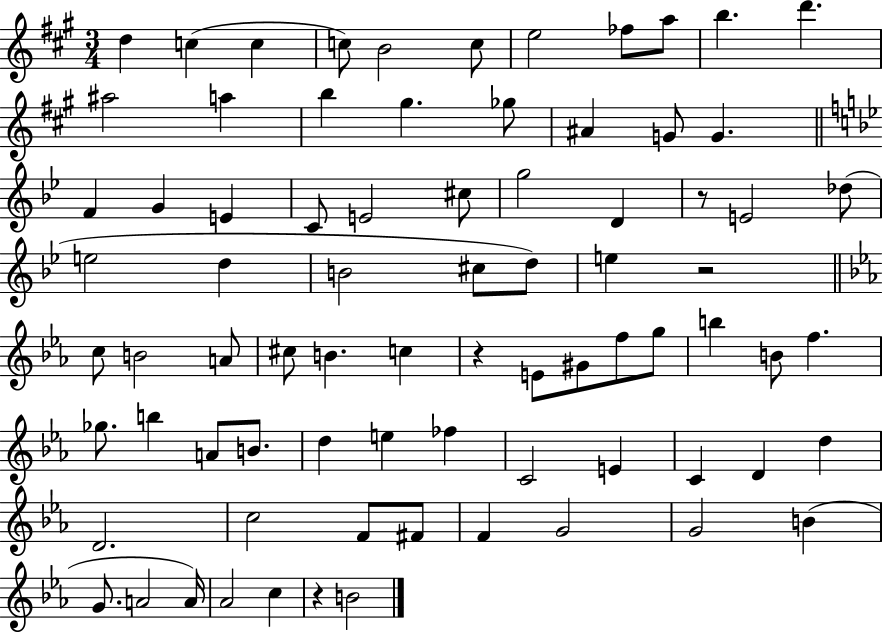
{
  \clef treble
  \numericTimeSignature
  \time 3/4
  \key a \major
  d''4 c''4( c''4 | c''8) b'2 c''8 | e''2 fes''8 a''8 | b''4. d'''4. | \break ais''2 a''4 | b''4 gis''4. ges''8 | ais'4 g'8 g'4. | \bar "||" \break \key bes \major f'4 g'4 e'4 | c'8 e'2 cis''8 | g''2 d'4 | r8 e'2 des''8( | \break e''2 d''4 | b'2 cis''8 d''8) | e''4 r2 | \bar "||" \break \key c \minor c''8 b'2 a'8 | cis''8 b'4. c''4 | r4 e'8 gis'8 f''8 g''8 | b''4 b'8 f''4. | \break ges''8. b''4 a'8 b'8. | d''4 e''4 fes''4 | c'2 e'4 | c'4 d'4 d''4 | \break d'2. | c''2 f'8 fis'8 | f'4 g'2 | g'2 b'4( | \break g'8. a'2 a'16) | aes'2 c''4 | r4 b'2 | \bar "|."
}